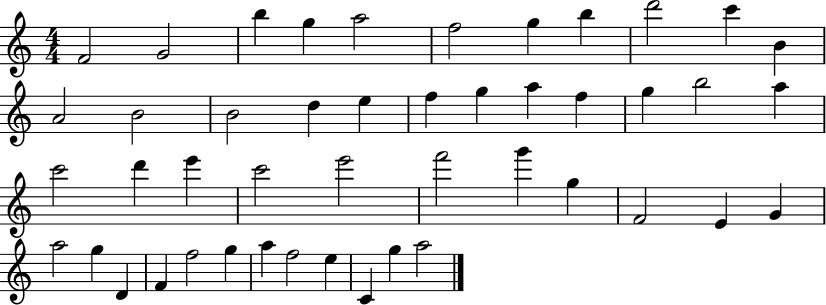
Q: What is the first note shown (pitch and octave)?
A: F4